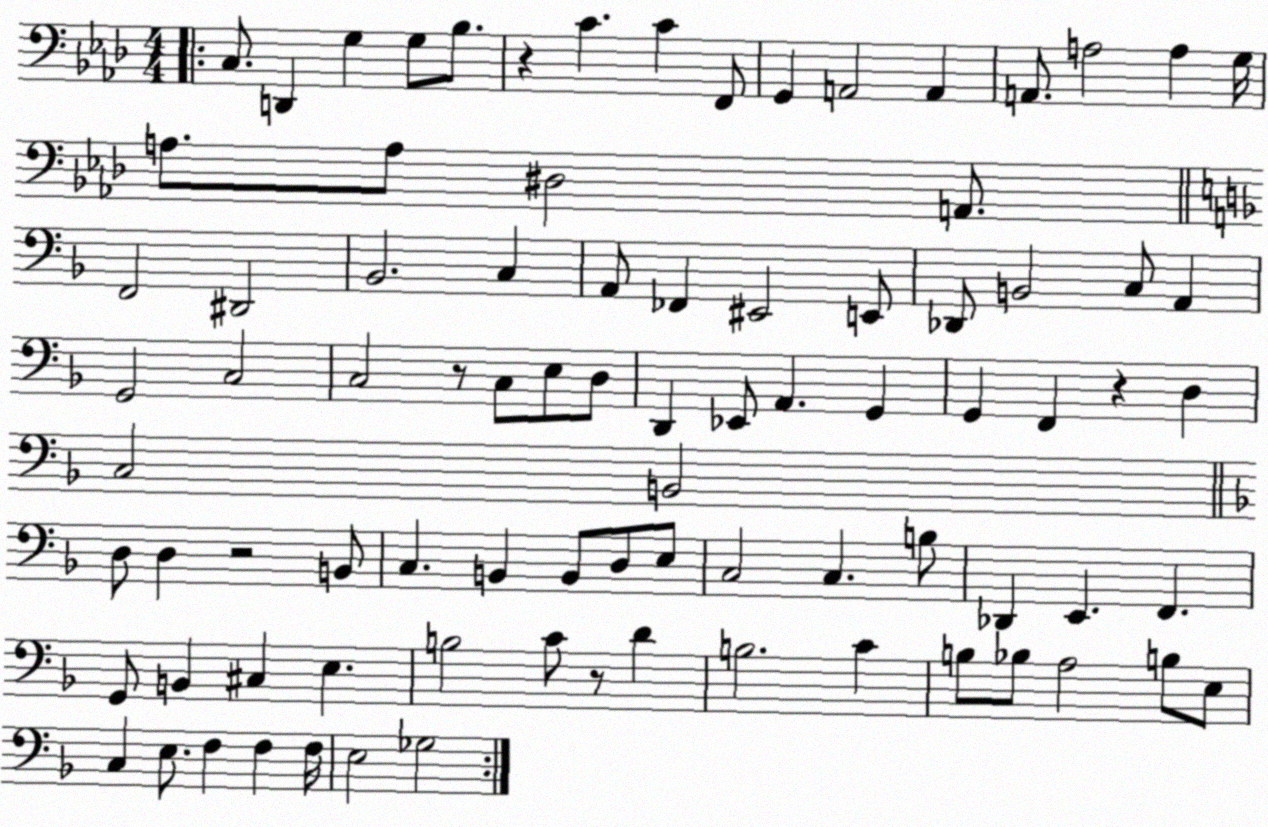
X:1
T:
M:4/4
L:1/8
K:Ab clef=bass
|: C,3/2 =D,,2 G,2 G, B,3/2 | z2 C3 C2 F,, | G,,2 =A,,4 =A,,2 | =A,,3/2 =A,4 =A,2 G,/2 |
=A,3/2 =A, ^D,4 =A,,3/2 ||
K:Dm clef=bass
F,,4 ^D,,4 | B,,6 C,2 | A,, _F,,2 ^E,,4 =E,, | _D,, =B,,4 C, A,,2 |
G,,4 C,4 | C,4 z C, E, D, | D,,2 _E,, A,,3 G,,2 | G,,2 F,,2 z2 D,2 |
C,4 =B,,4 ||
K:F clef=bass
D, D,2 z4 =B,, | C,3 =B,,2 =B,, D, E, | C,4 C,3 =B, | _D,,2 E,,3 F,,3 |
G,, =B,,2 ^C,2 E,3 | =B,4 C z D2 | =B,6 C2 | =B, _B, A,4 =B, E, |
C,2 E,3/2 F,2 F,2 F,/2 | E,4 _G,4 :|